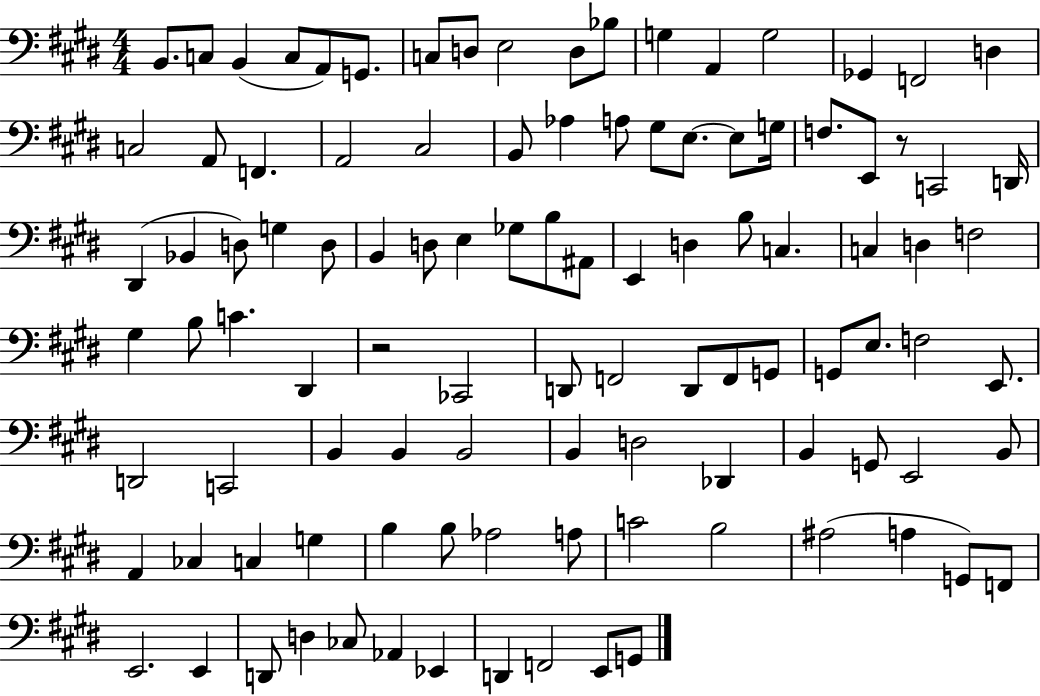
B2/e. C3/e B2/q C3/e A2/e G2/e. C3/e D3/e E3/h D3/e Bb3/e G3/q A2/q G3/h Gb2/q F2/h D3/q C3/h A2/e F2/q. A2/h C#3/h B2/e Ab3/q A3/e G#3/e E3/e. E3/e G3/s F3/e. E2/e R/e C2/h D2/s D#2/q Bb2/q D3/e G3/q D3/e B2/q D3/e E3/q Gb3/e B3/e A#2/e E2/q D3/q B3/e C3/q. C3/q D3/q F3/h G#3/q B3/e C4/q. D#2/q R/h Cb2/h D2/e F2/h D2/e F2/e G2/e G2/e E3/e. F3/h E2/e. D2/h C2/h B2/q B2/q B2/h B2/q D3/h Db2/q B2/q G2/e E2/h B2/e A2/q Cb3/q C3/q G3/q B3/q B3/e Ab3/h A3/e C4/h B3/h A#3/h A3/q G2/e F2/e E2/h. E2/q D2/e D3/q Cb3/e Ab2/q Eb2/q D2/q F2/h E2/e G2/e